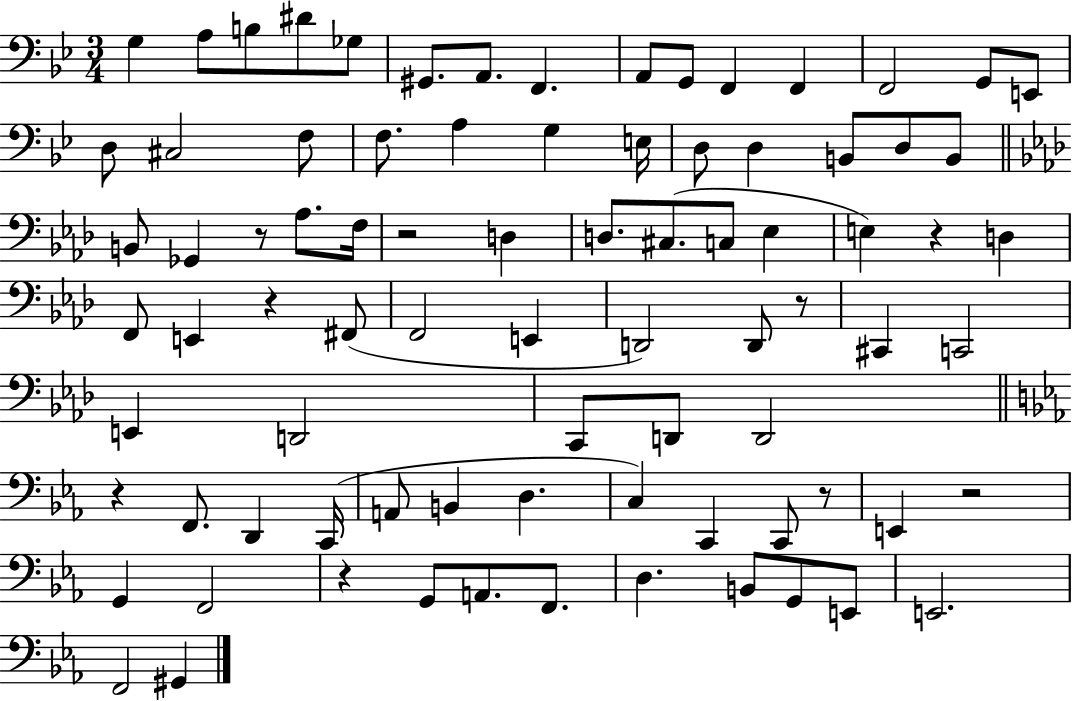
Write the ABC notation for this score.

X:1
T:
M:3/4
L:1/8
K:Bb clef=bass
G,2 A, =B, ^D _G, | ^G,,3/2 A,,3/2 F,,3 | A,, G,, F,,2 F,,2 | F,,4 G,, =E,, |
D, ^C,4 F, | F,3/2 A,2 G,2 =E,/2 | D, D,2 =B,, D, =B,, ||
K:Ab clef=bass
=B,, _G,,2 z A,3/2 F,/2 | z4 =D,2 | =D,3/2 (^C,3/2 =C, E,2 | =E,2) z2 =D,2 |
F,, =E,,2 z2 (^F,, | F,,4 =E,,2 | =D,,4) =D,, z | ^C,,2 =C,,4 |
=E,,2 =D,,4 | C,, =D,, =D,,4 ||
K:Eb clef=bass
z2 F,,3/2 D,,2 (C,,/2 | =A,, =B,,2 D,3 | C,2) C,,2 C,, z | =E,,2 z4 |
G,,2 F,,4 | z2 G,, =A,,3/2 F,,3/2 | D,3 =B,, G,, =E,, | =E,,6 |
F,,4 ^G,,2 |]